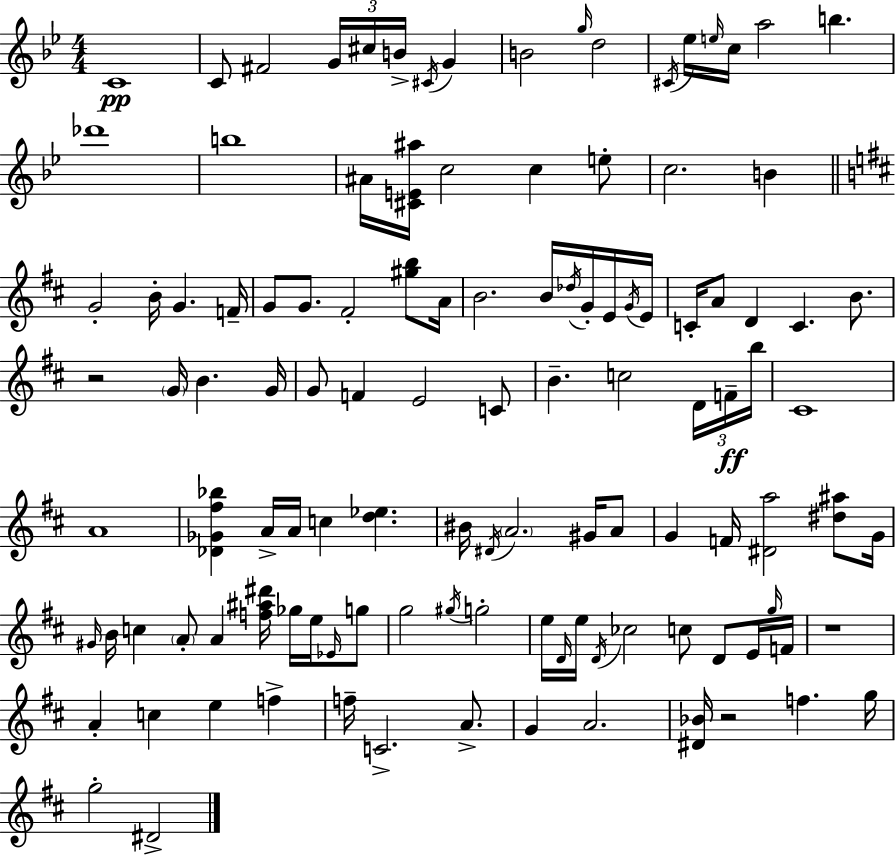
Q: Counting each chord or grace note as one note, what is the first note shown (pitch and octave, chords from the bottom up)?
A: C4